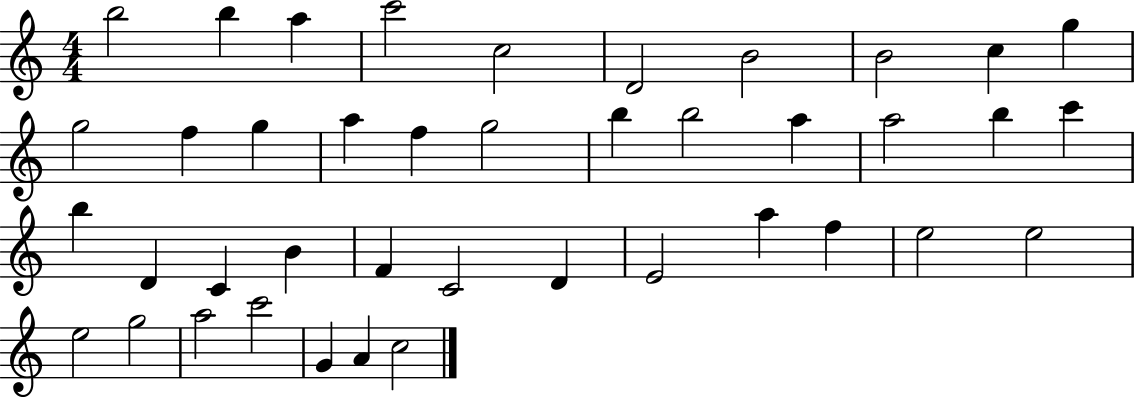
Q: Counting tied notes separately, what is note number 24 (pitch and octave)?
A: D4